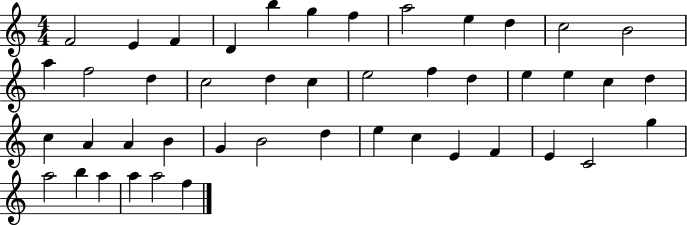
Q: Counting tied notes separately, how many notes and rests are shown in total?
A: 45